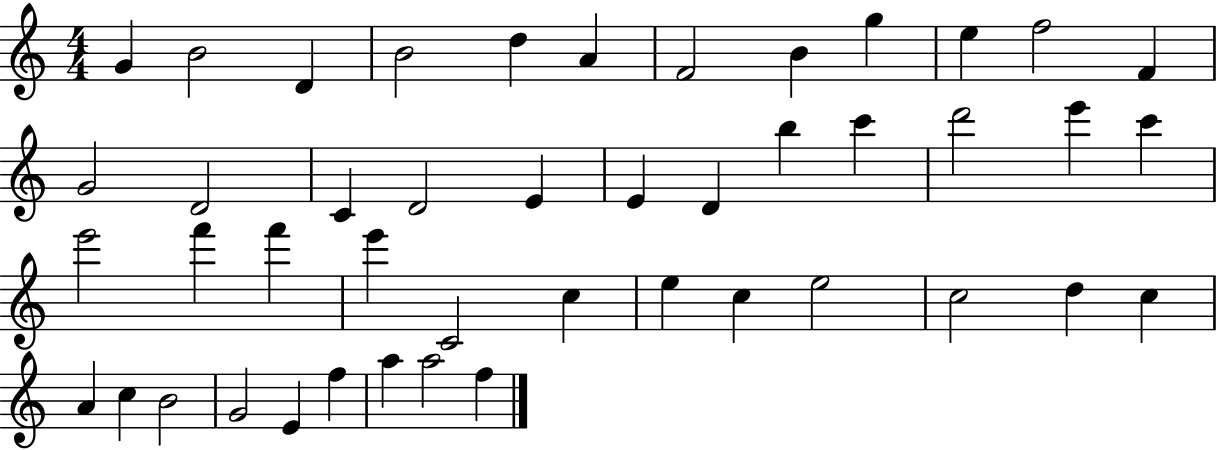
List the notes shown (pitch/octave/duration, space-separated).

G4/q B4/h D4/q B4/h D5/q A4/q F4/h B4/q G5/q E5/q F5/h F4/q G4/h D4/h C4/q D4/h E4/q E4/q D4/q B5/q C6/q D6/h E6/q C6/q E6/h F6/q F6/q E6/q C4/h C5/q E5/q C5/q E5/h C5/h D5/q C5/q A4/q C5/q B4/h G4/h E4/q F5/q A5/q A5/h F5/q